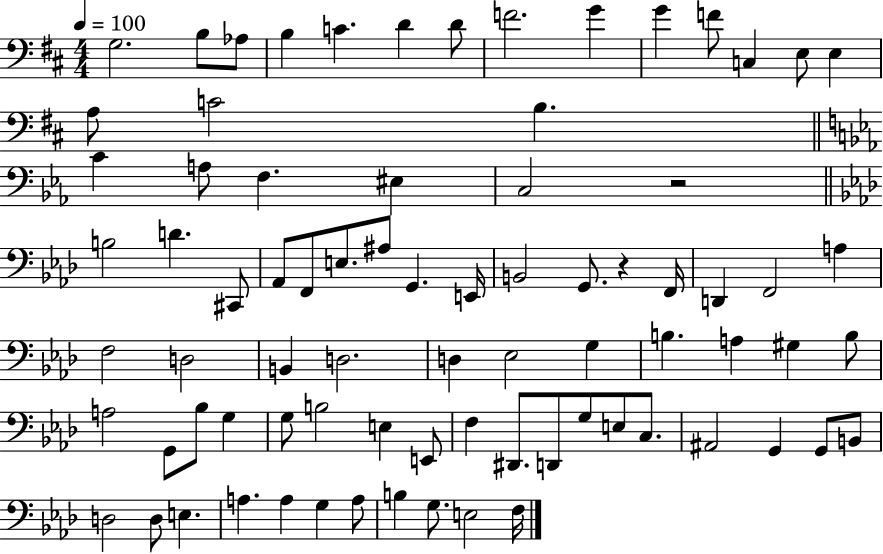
{
  \clef bass
  \numericTimeSignature
  \time 4/4
  \key d \major
  \tempo 4 = 100
  g2. b8 aes8 | b4 c'4. d'4 d'8 | f'2. g'4 | g'4 f'8 c4 e8 e4 | \break a8 c'2 b4. | \bar "||" \break \key c \minor c'4 a8 f4. eis4 | c2 r2 | \bar "||" \break \key f \minor b2 d'4. cis,8 | aes,8 f,8 e8. ais8 g,4. e,16 | b,2 g,8. r4 f,16 | d,4 f,2 a4 | \break f2 d2 | b,4 d2. | d4 ees2 g4 | b4. a4 gis4 b8 | \break a2 g,8 bes8 g4 | g8 b2 e4 e,8 | f4 dis,8. d,8 g8 e8 c8. | ais,2 g,4 g,8 b,8 | \break d2 d8 e4. | a4. a4 g4 a8 | b4 g8. e2 f16 | \bar "|."
}